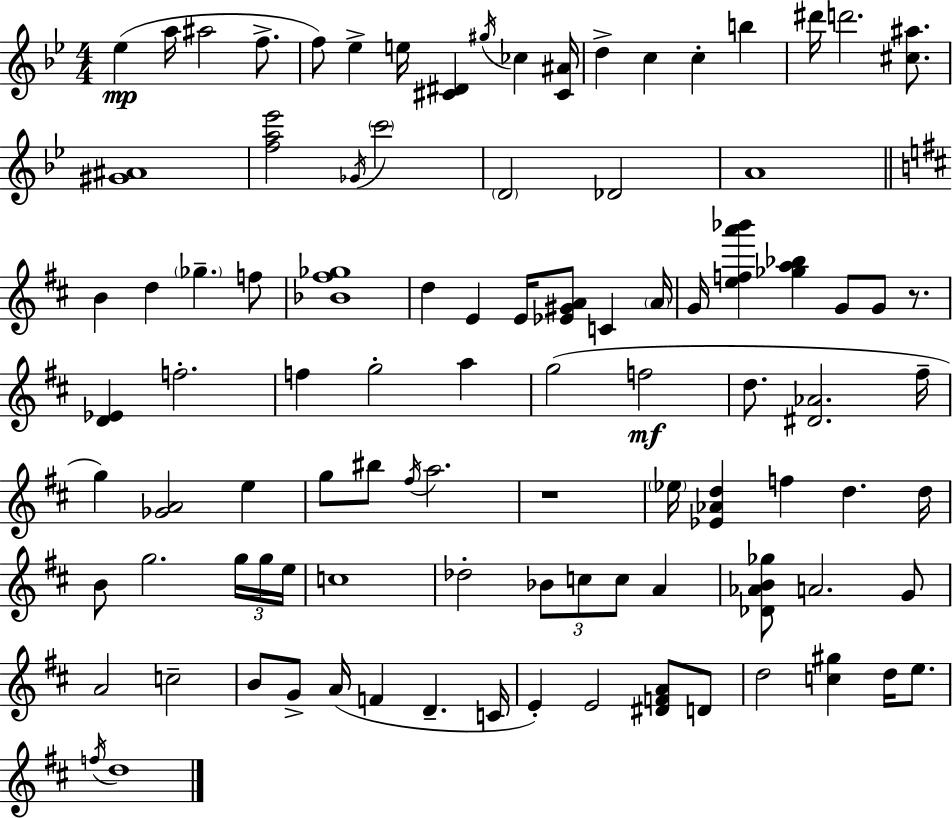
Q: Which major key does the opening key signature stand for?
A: Bb major